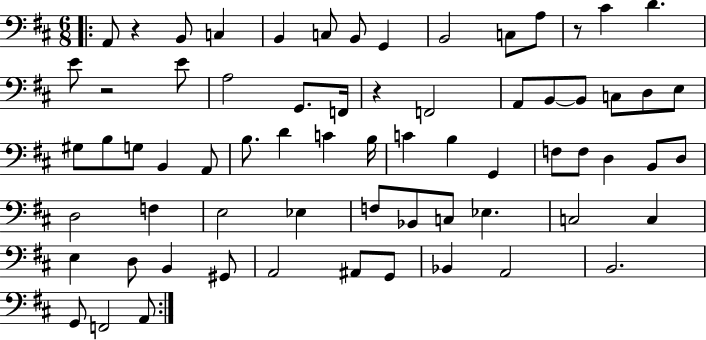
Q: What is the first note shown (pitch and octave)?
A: A2